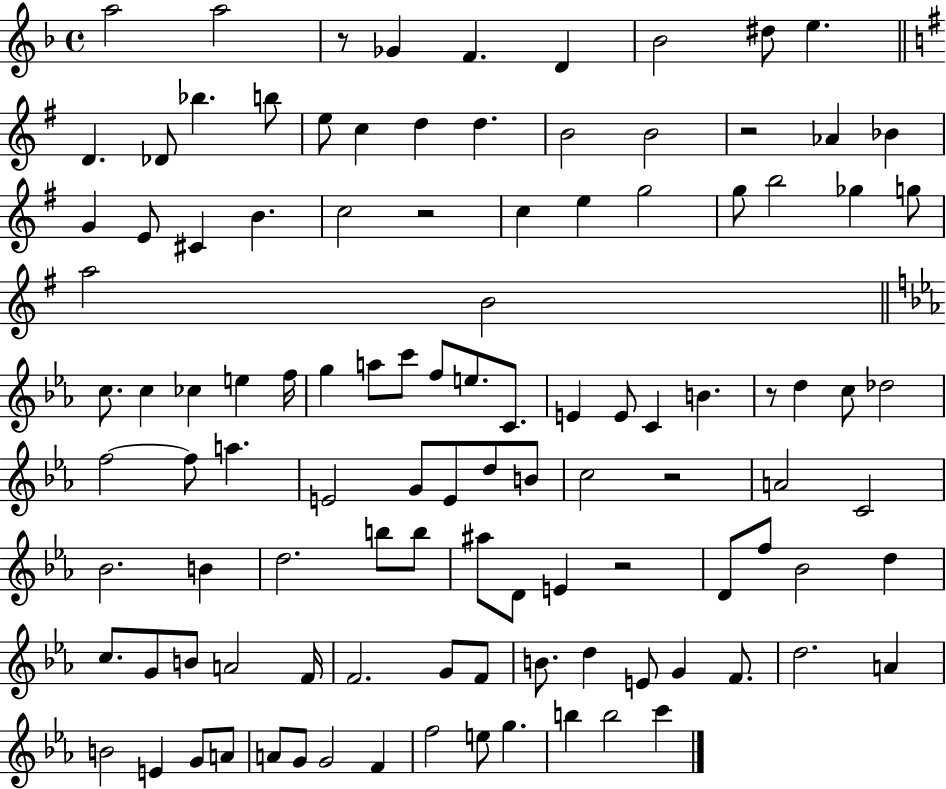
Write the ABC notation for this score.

X:1
T:
M:C
L:1/8
K:F
a4 a4 | z _G2 F3 D2 | B4 ^d e3 ||
K:Em
D3 _D _b3 =b | e c2 d2 d3 | B4 B4 | z4 _A2 _B2 |
G2 E ^C2 B3 | c4 z4 | c2 e2 g4 | g b4 _g2 =g |
a4 B4 ||
K:Cm
c3/2 c2 _c2 =e2 f/2 | g2 =a c' f =e3/2 C3/2 | =E2 =E C2 =B3 | z d2 c _d4 |
f4- f =a3 | =E4 G =E d =B | c4 z4 | =A4 C4 |
B6 =B2 | d6 =b =b | ^a D =E2 z4 | D f B4 d2 |
c3/2 G =B =A4 F/2 | F6 G F | =B3/2 d2 =E G2 F3/2 | d6 =A2 |
=B4 =E2 G =A | =A G G4 F2 | f4 =e g3 | =b2 =b4 c'2 |]